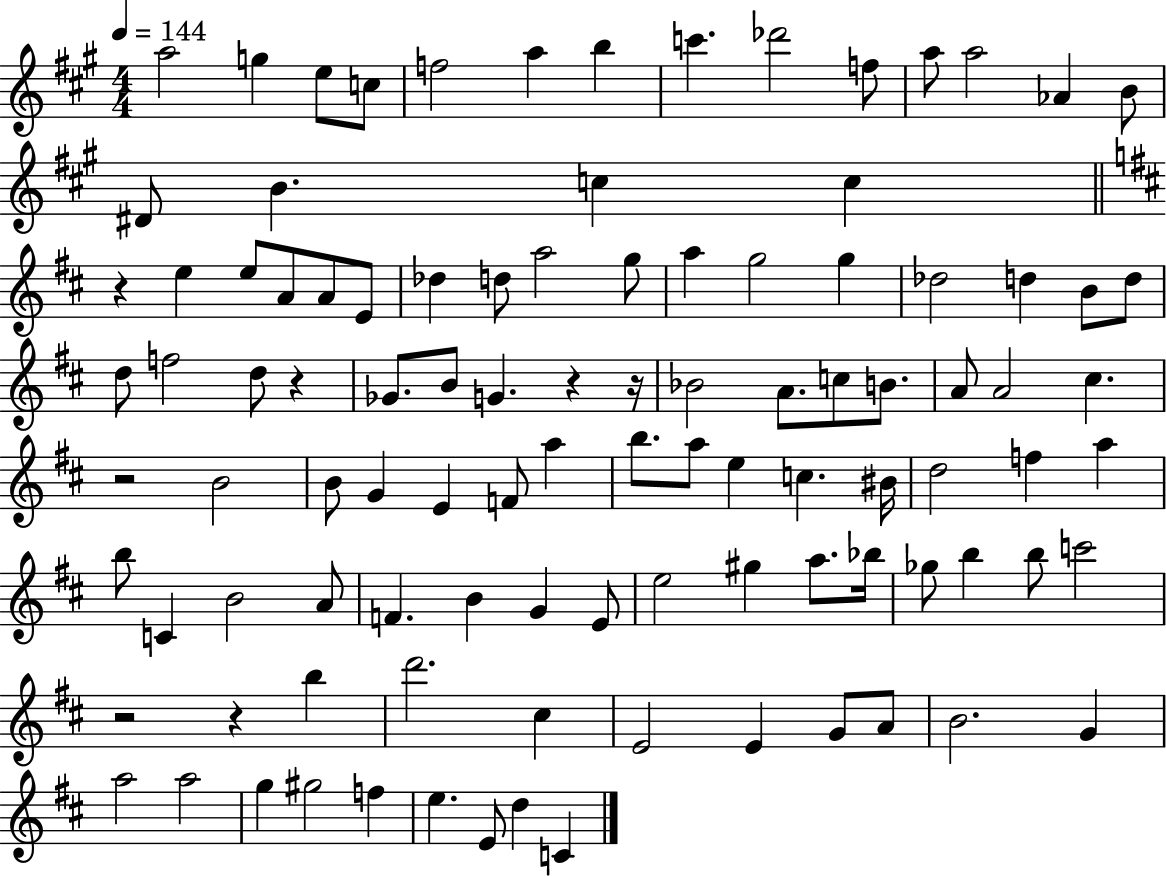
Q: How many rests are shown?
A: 7